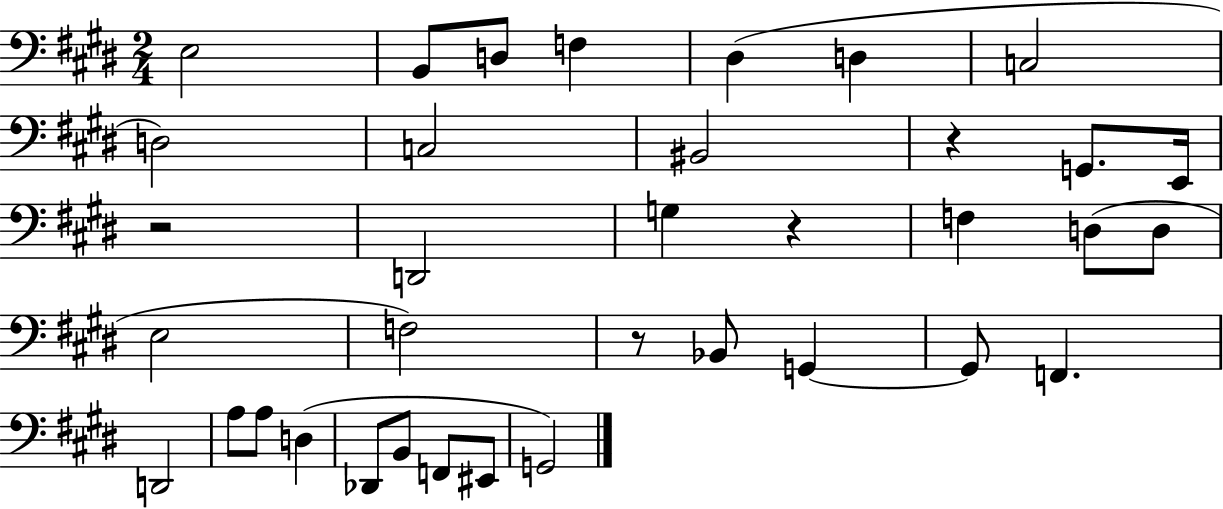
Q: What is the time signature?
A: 2/4